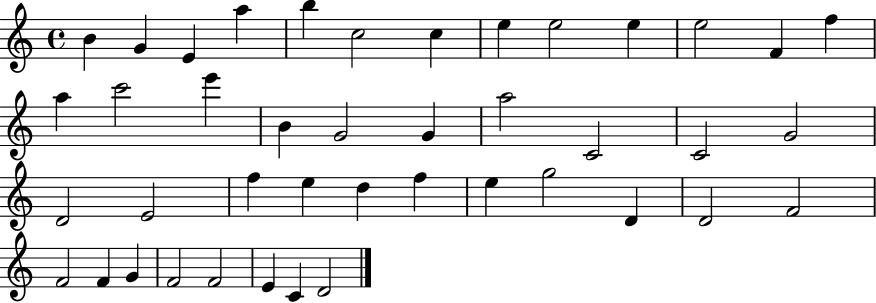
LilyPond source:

{
  \clef treble
  \time 4/4
  \defaultTimeSignature
  \key c \major
  b'4 g'4 e'4 a''4 | b''4 c''2 c''4 | e''4 e''2 e''4 | e''2 f'4 f''4 | \break a''4 c'''2 e'''4 | b'4 g'2 g'4 | a''2 c'2 | c'2 g'2 | \break d'2 e'2 | f''4 e''4 d''4 f''4 | e''4 g''2 d'4 | d'2 f'2 | \break f'2 f'4 g'4 | f'2 f'2 | e'4 c'4 d'2 | \bar "|."
}